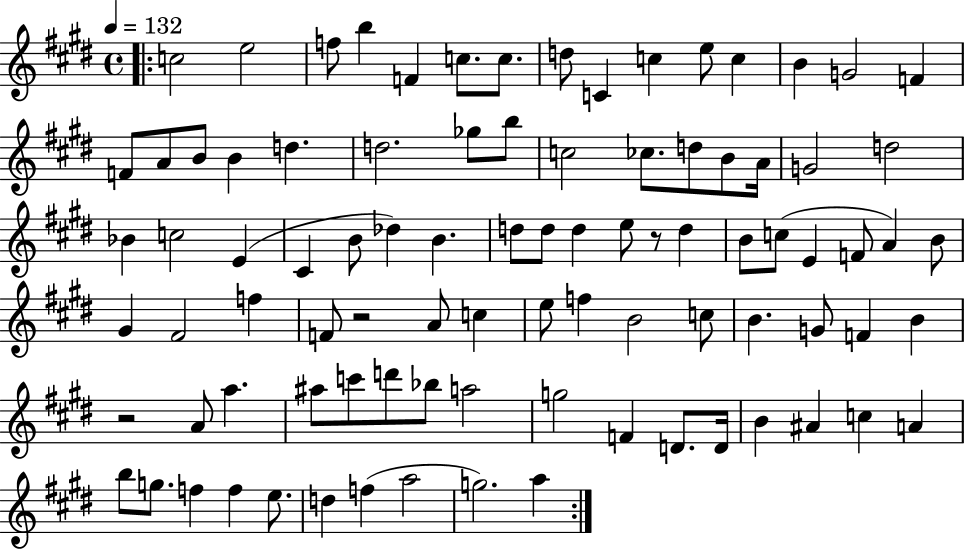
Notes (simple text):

C5/h E5/h F5/e B5/q F4/q C5/e. C5/e. D5/e C4/q C5/q E5/e C5/q B4/q G4/h F4/q F4/e A4/e B4/e B4/q D5/q. D5/h. Gb5/e B5/e C5/h Cb5/e. D5/e B4/e A4/s G4/h D5/h Bb4/q C5/h E4/q C#4/q B4/e Db5/q B4/q. D5/e D5/e D5/q E5/e R/e D5/q B4/e C5/e E4/q F4/e A4/q B4/e G#4/q F#4/h F5/q F4/e R/h A4/e C5/q E5/e F5/q B4/h C5/e B4/q. G4/e F4/q B4/q R/h A4/e A5/q. A#5/e C6/e D6/e Bb5/e A5/h G5/h F4/q D4/e. D4/s B4/q A#4/q C5/q A4/q B5/e G5/e. F5/q F5/q E5/e. D5/q F5/q A5/h G5/h. A5/q